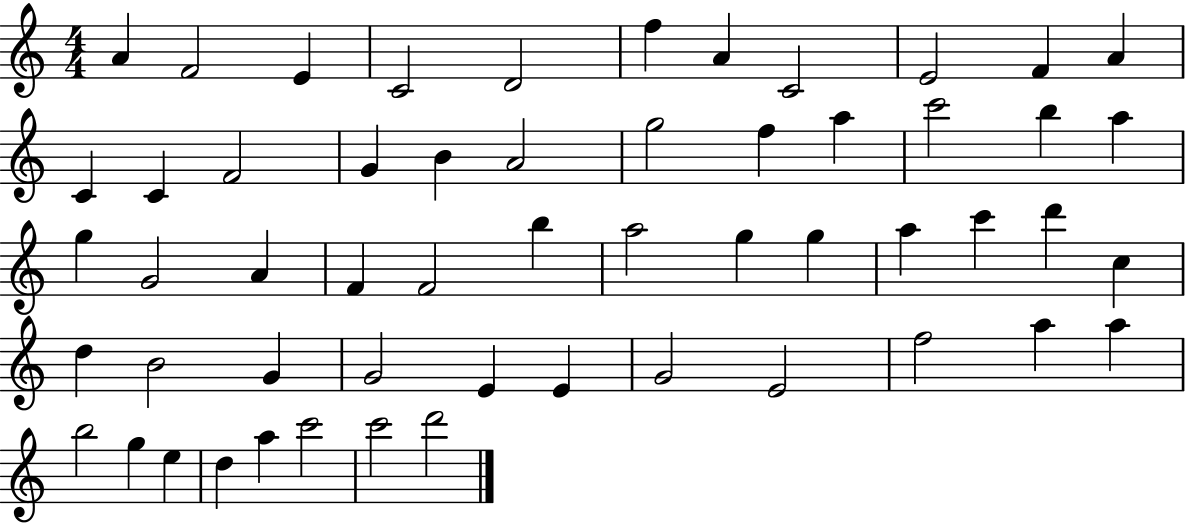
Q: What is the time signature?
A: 4/4